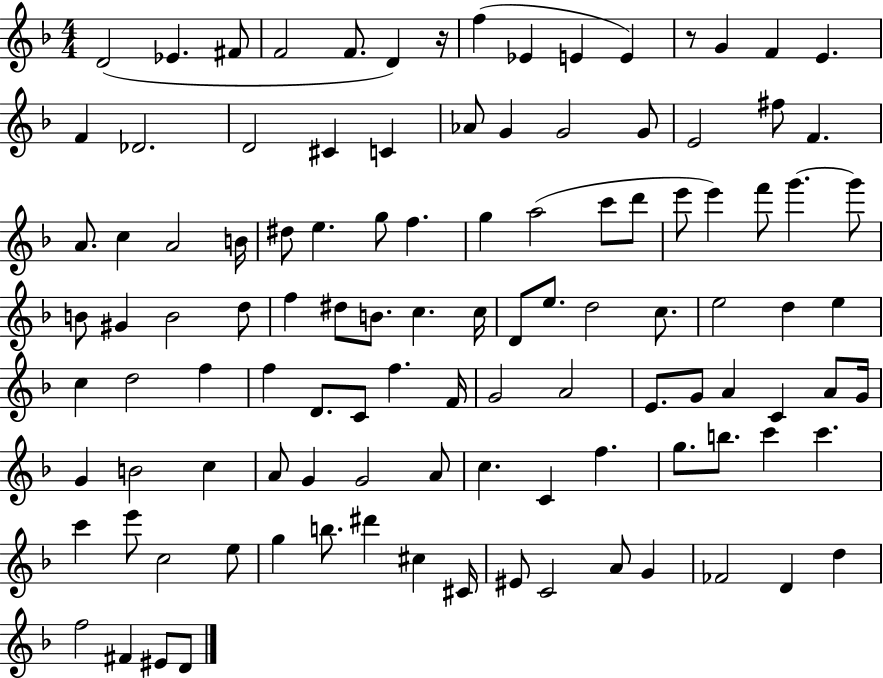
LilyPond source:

{
  \clef treble
  \numericTimeSignature
  \time 4/4
  \key f \major
  d'2( ees'4. fis'8 | f'2 f'8. d'4) r16 | f''4( ees'4 e'4 e'4) | r8 g'4 f'4 e'4. | \break f'4 des'2. | d'2 cis'4 c'4 | aes'8 g'4 g'2 g'8 | e'2 fis''8 f'4. | \break a'8. c''4 a'2 b'16 | dis''8 e''4. g''8 f''4. | g''4 a''2( c'''8 d'''8 | e'''8 e'''4) f'''8 g'''4.~ g'''8 | \break b'8 gis'4 b'2 d''8 | f''4 dis''8 b'8. c''4. c''16 | d'8 e''8. d''2 c''8. | e''2 d''4 e''4 | \break c''4 d''2 f''4 | f''4 d'8. c'8 f''4. f'16 | g'2 a'2 | e'8. g'8 a'4 c'4 a'8 g'16 | \break g'4 b'2 c''4 | a'8 g'4 g'2 a'8 | c''4. c'4 f''4. | g''8. b''8. c'''4 c'''4. | \break c'''4 e'''8 c''2 e''8 | g''4 b''8. dis'''4 cis''4 cis'16 | eis'8 c'2 a'8 g'4 | fes'2 d'4 d''4 | \break f''2 fis'4 eis'8 d'8 | \bar "|."
}